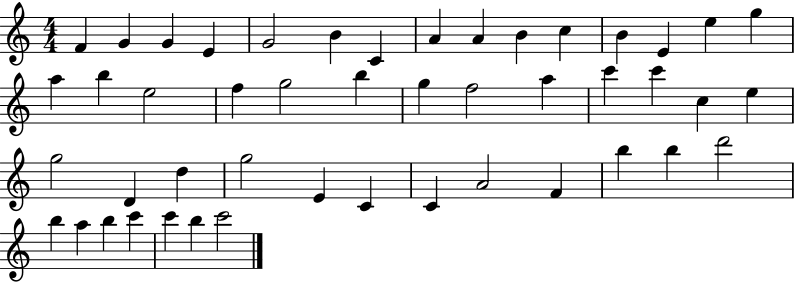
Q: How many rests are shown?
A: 0